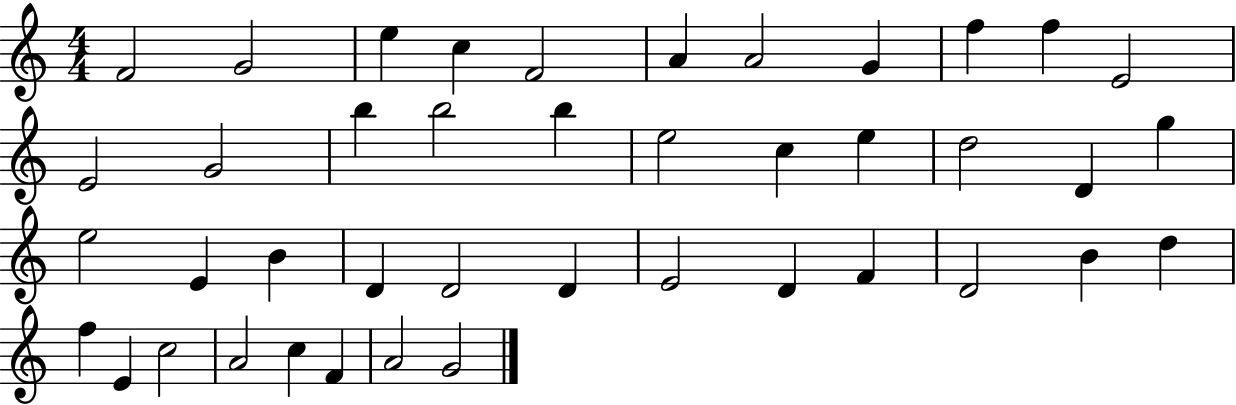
{
  \clef treble
  \numericTimeSignature
  \time 4/4
  \key c \major
  f'2 g'2 | e''4 c''4 f'2 | a'4 a'2 g'4 | f''4 f''4 e'2 | \break e'2 g'2 | b''4 b''2 b''4 | e''2 c''4 e''4 | d''2 d'4 g''4 | \break e''2 e'4 b'4 | d'4 d'2 d'4 | e'2 d'4 f'4 | d'2 b'4 d''4 | \break f''4 e'4 c''2 | a'2 c''4 f'4 | a'2 g'2 | \bar "|."
}